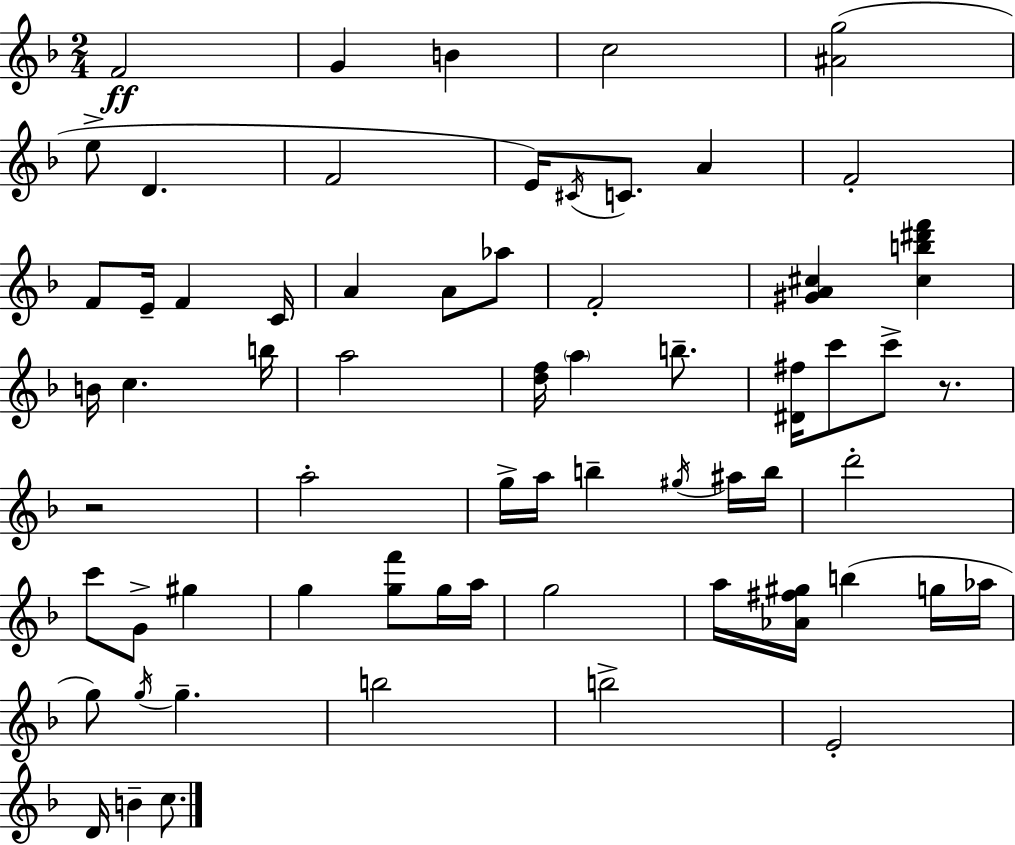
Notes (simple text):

F4/h G4/q B4/q C5/h [A#4,G5]/h E5/e D4/q. F4/h E4/s {C#4/s} C4/e. A4/q F4/h F4/e E4/s F4/q C4/s A4/q A4/e Ab5/e F4/h [G#4,A4,C#5]/q [C#5,B5,D#6,F6]/q B4/s C5/q. B5/s A5/h [D5,F5]/s A5/q B5/e. [D#4,F#5]/s C6/e C6/e R/e. R/h A5/h G5/s A5/s B5/q {G#5/s} A#5/s B5/s D6/h C6/e G4/e G#5/q G5/q [G5,F6]/e G5/s A5/s G5/h A5/s [Ab4,F#5,G#5]/s B5/q G5/s Ab5/s G5/e {G5/s} G5/q. B5/h B5/h E4/h D4/s B4/q C5/e.